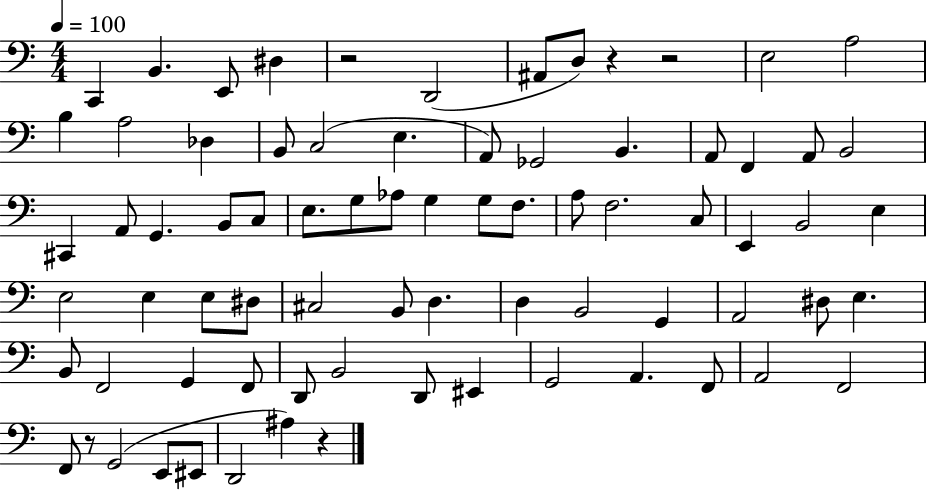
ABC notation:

X:1
T:
M:4/4
L:1/8
Q:1/4=100
K:C clef=bass
C,,2 B,,3 E,, ^D,2 | z4 (D,,4 | ^A,, D,) z2 z4 | E,4 A,4 |
B,2 A,4 _D,2 | B,, (C,4 E,3 | A,,) _G,,4 B,,3 | A,, F,,2 A,, B,,4 |
^C,,2 A,, G,,3 B,, =C, | E,3/2 G, _A, G,2 G, F,3/2 | A, F,6 C, | E,,2 B,,4 E,2 |
E,4 E,2 E, ^D, | ^C,4 B,, D,3 | D,2 B,,4 G,,2 | A,,4 ^D, E,3 |
B,, F,,4 G,,2 F,, | D,, B,,4 D,, ^E,,2 | G,,4 A,,3 F,, | A,,4 F,,4 |
F,, z (G,,4 E,, ^E,, | D,,4 ^A,2) z2 |]